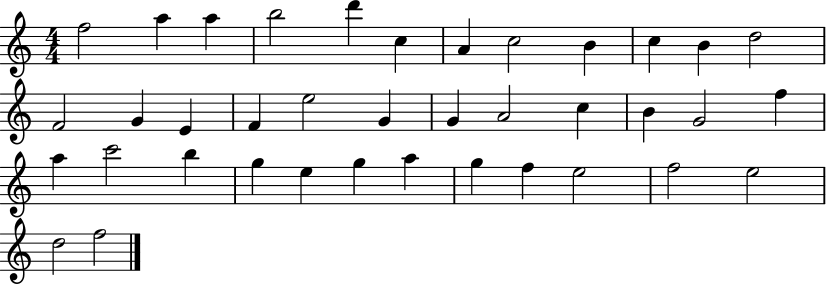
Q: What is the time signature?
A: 4/4